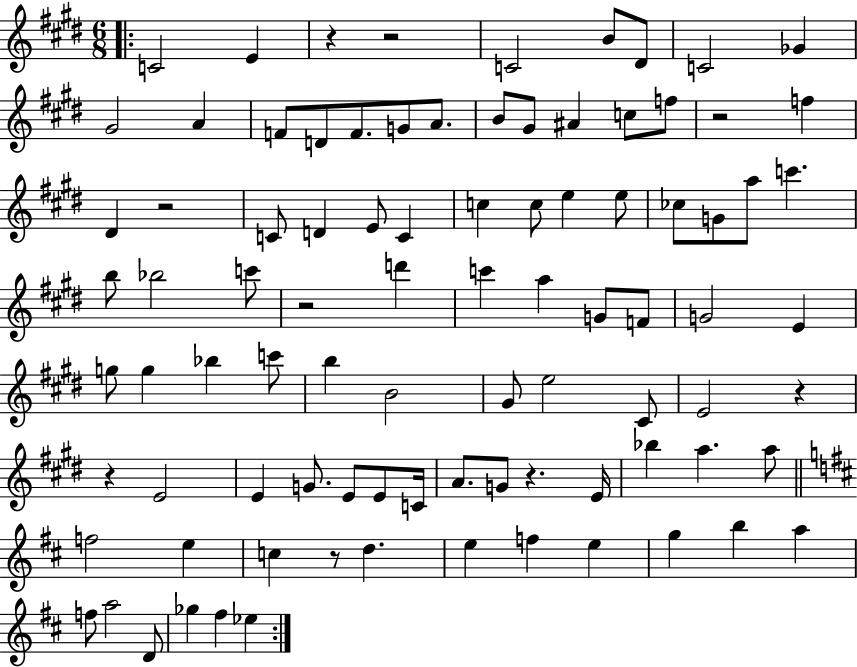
{
  \clef treble
  \numericTimeSignature
  \time 6/8
  \key e \major
  \repeat volta 2 { \bar ".|:" c'2 e'4 | r4 r2 | c'2 b'8 dis'8 | c'2 ges'4 | \break gis'2 a'4 | f'8 d'8 f'8. g'8 a'8. | b'8 gis'8 ais'4 c''8 f''8 | r2 f''4 | \break dis'4 r2 | c'8 d'4 e'8 c'4 | c''4 c''8 e''4 e''8 | ces''8 g'8 a''8 c'''4. | \break b''8 bes''2 c'''8 | r2 d'''4 | c'''4 a''4 g'8 f'8 | g'2 e'4 | \break g''8 g''4 bes''4 c'''8 | b''4 b'2 | gis'8 e''2 cis'8 | e'2 r4 | \break r4 e'2 | e'4 g'8. e'8 e'8 c'16 | a'8. g'8 r4. e'16 | bes''4 a''4. a''8 | \break \bar "||" \break \key b \minor f''2 e''4 | c''4 r8 d''4. | e''4 f''4 e''4 | g''4 b''4 a''4 | \break f''8 a''2 d'8 | ges''4 fis''4 ees''4 | }
}